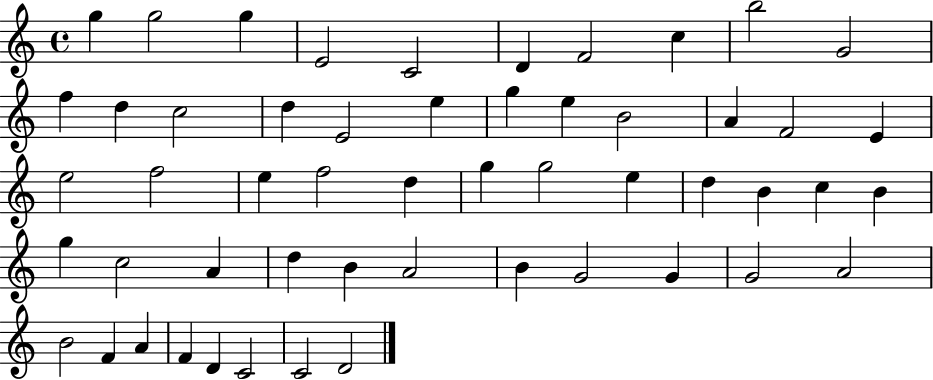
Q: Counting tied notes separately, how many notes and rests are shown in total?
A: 53